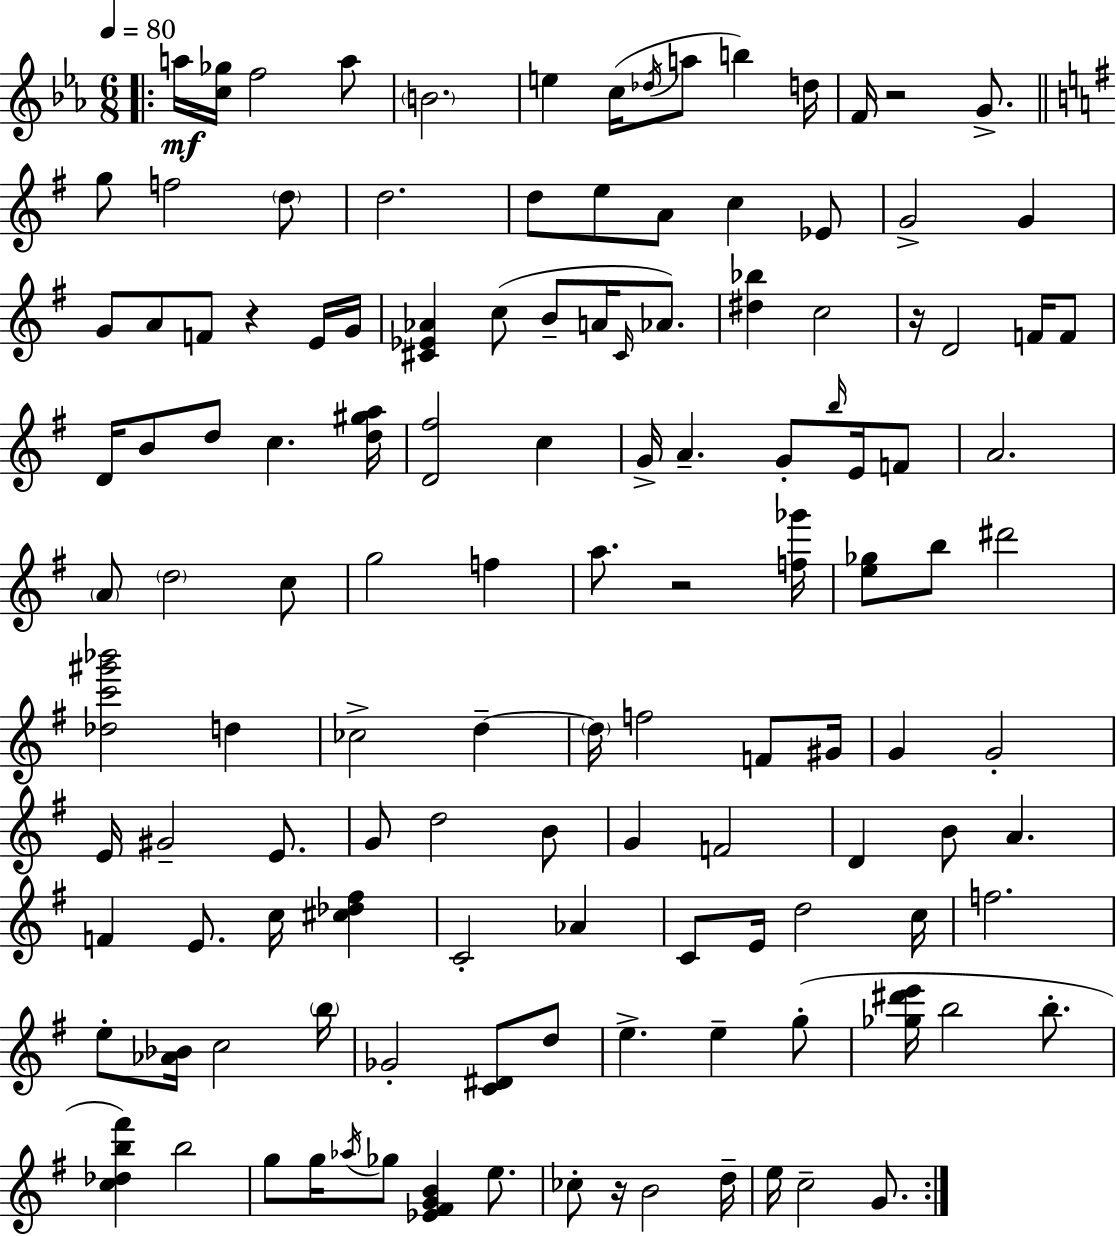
A5/s [C5,Gb5]/s F5/h A5/e B4/h. E5/q C5/s {Db5/s} A5/e B5/q D5/s F4/s R/h G4/e. G5/e F5/h D5/e D5/h. D5/e E5/e A4/e C5/q Eb4/e G4/h G4/q G4/e A4/e F4/e R/q E4/s G4/s [C#4,Eb4,Ab4]/q C5/e B4/e A4/s {C#4/s} Ab4/e. [D#5,Bb5]/q C5/h R/s D4/h F4/s F4/e D4/s B4/e D5/e C5/q. [D5,G#5,A5]/s [D4,F#5]/h C5/q G4/s A4/q. G4/e {B5/s} E4/s F4/e A4/h. A4/e D5/h C5/e G5/h F5/q A5/e. R/h [F5,Gb6]/s [E5,Gb5]/e B5/e D#6/h [Db5,C6,G#6,Bb6]/h D5/q Cb5/h D5/q D5/s F5/h F4/e G#4/s G4/q G4/h E4/s G#4/h E4/e. G4/e D5/h B4/e G4/q F4/h D4/q B4/e A4/q. F4/q E4/e. C5/s [C#5,Db5,F#5]/q C4/h Ab4/q C4/e E4/s D5/h C5/s F5/h. E5/e [Ab4,Bb4]/s C5/h B5/s Gb4/h [C4,D#4]/e D5/e E5/q. E5/q G5/e [Gb5,D#6,E6]/s B5/h B5/e. [C5,Db5,B5,F#6]/q B5/h G5/e G5/s {Ab5/s} Gb5/e [Eb4,F#4,G4,B4]/q E5/e. Cb5/e R/s B4/h D5/s E5/s C5/h G4/e.